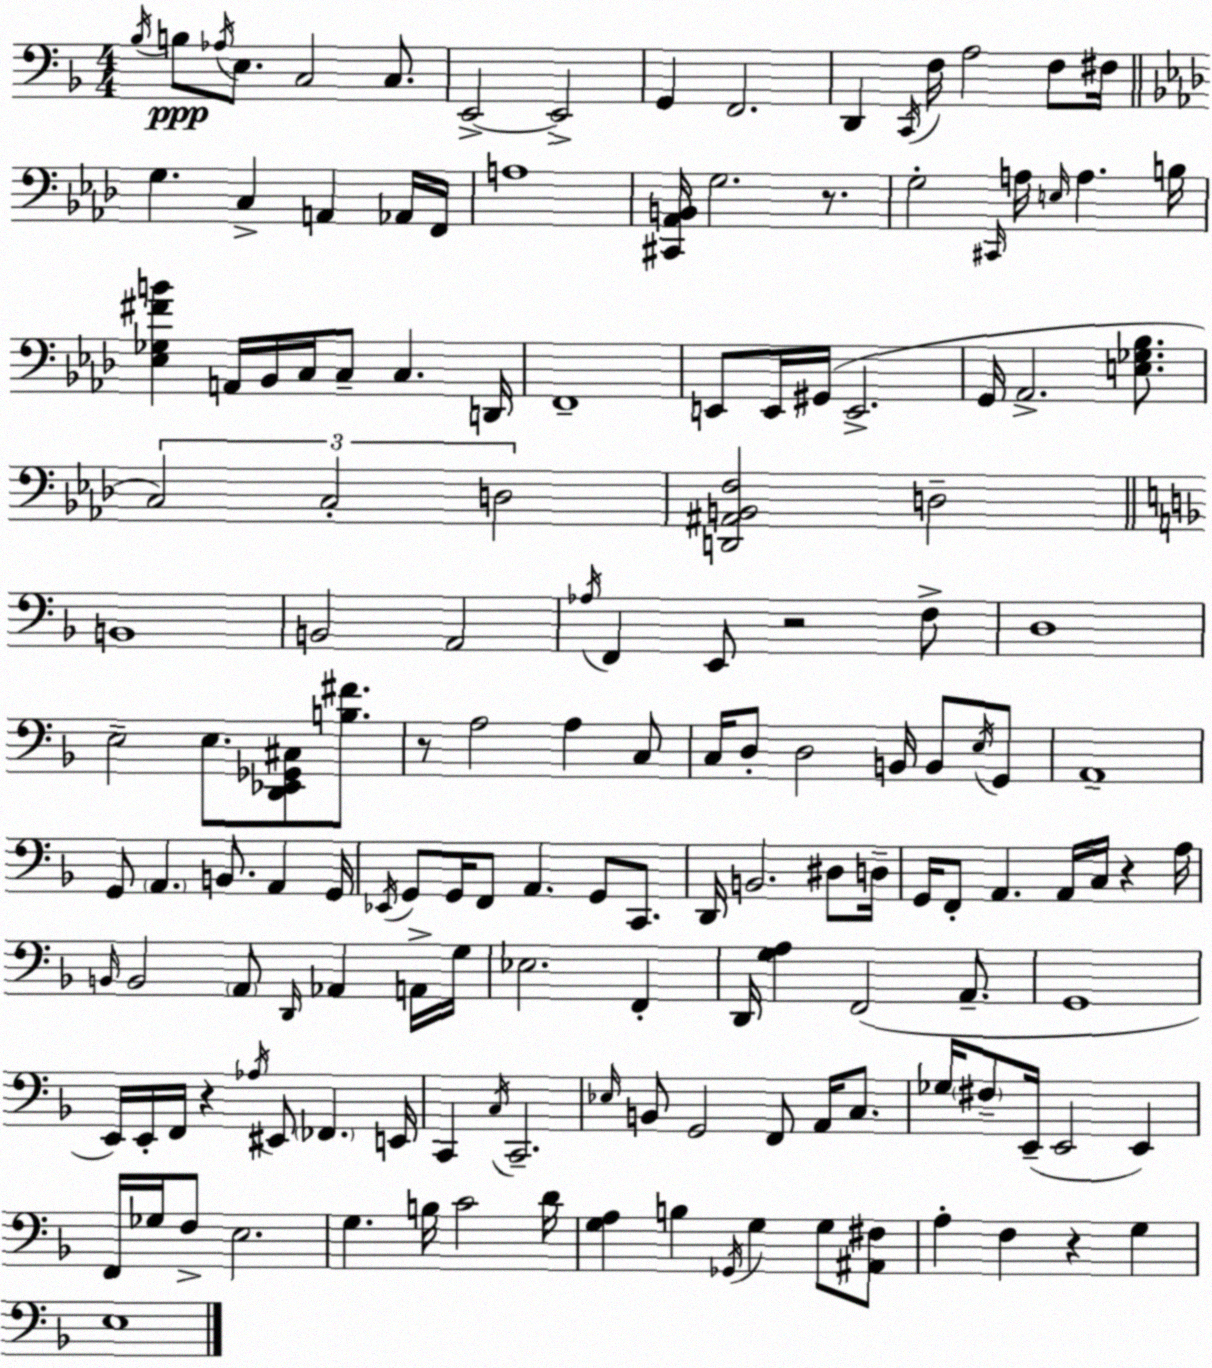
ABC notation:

X:1
T:
M:4/4
L:1/8
K:Dm clef=bass
{/B,/2} !ppp!=B, {/_A,/2} E,3/2 C,4 C,3/2 | !accent!E,,4- !accent!E,,4 | G,,2 F,,6 | D,,2 {/C,,/2} F,/2 A,4 F, ^F,/2 ||
K:Fm clef=bass
G,3 !accent!C,2 =A,,2 _A,,/2 F,,/2 | =A,8 | [^C,,A,,=B,,]/2 G,6 z3/2 | .G,4 {^C,,/2} =A,/2 {=E,/2} =A,3 =B,/2 |
[E,_G,^F=B]2 =A,,/2 _B,,/2 C,/2 !tenuto!C, C,3 =D,,/2 | !tenuto!F,,8 | =E,, =E,,/2 (^G,,/2 !accent!=E,,6 | G,,/2 !accent!A,,6 [=E,_G,B,]3/2 |
(3C,4) .C,4 =D,4 | [=D,,^A,,=B,,F,]4 !tenuto!=D,4 ||
K:Dm clef=bass
=B,,8 | =B,,4 A,,4 | {/_A,/2} F,,2 E,, z4 !accent!F, | D,8 |
!tenuto!E,4 E,3/2 [D,,_E,,_G,,^C,] [=B,^F]3/2 | z A,4 A,2 C, | C,/2 .D, D,4 =B,,/2 =B,, {/E,/2} G,, | !tenuto!A,,8 |
G,, A,,3 =B,,3/2 A,,2 G,,/2 | {/_E,,/2} G,, G,,/2 F,, A,,3 G,, C,,3/2 | D,,/2 =B,,6 ^D, !tenuto!=D,/2 | G,,/2 .F,, A,,3 A,,/2 C,/2 z2 A,/2 |
{=B,,/2} =B,,4 A,, {D,,/2} _A,,2 !accent!=A,,/2 G,/2 | _E,6 .F,,2 | D,,/2 [G,A,]2 (F,,4 !tenuto!A,,3/2 | G,,8 |
E,,/2) .E,,/2 F,,/2 z2 {/_A,/2} ^E,, _F,,3 =E,,/2 | C,,2 {/C,/2} !tenuto!C,,6 | {_E,/2} =B,, G,,4 F,, A,,/2 C,3/2 | _G,/2 !tenuto!^F, (!tenuto!E,,/2 E,,4 E,,2) |
F,,/2 _G,/2 !accent!F, E,6 | G,3 =B,/2 C4 D/2 | [G,A,]2 =B,2 {/_G,,/2} =G,2 =G, [^A,,^F,] | .A,2 F,2 z2 G,2 |
E,8 |]